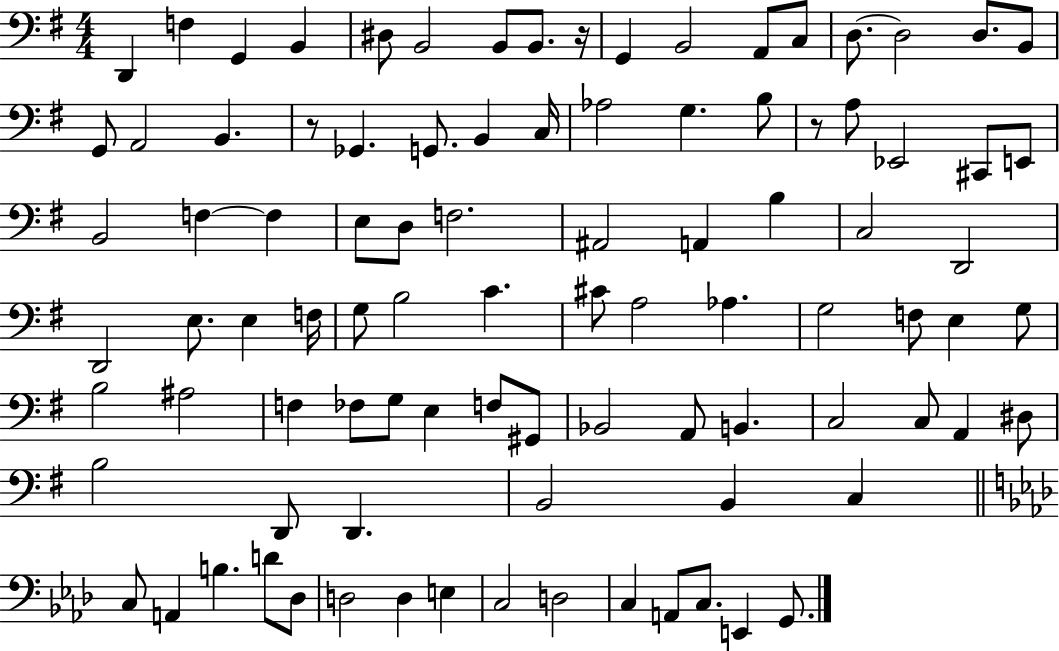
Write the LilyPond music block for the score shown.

{
  \clef bass
  \numericTimeSignature
  \time 4/4
  \key g \major
  d,4 f4 g,4 b,4 | dis8 b,2 b,8 b,8. r16 | g,4 b,2 a,8 c8 | d8.~ d2 d8. b,8 | \break g,8 a,2 b,4. | r8 ges,4. g,8. b,4 c16 | aes2 g4. b8 | r8 a8 ees,2 cis,8 e,8 | \break b,2 f4~ f4 | e8 d8 f2. | ais,2 a,4 b4 | c2 d,2 | \break d,2 e8. e4 f16 | g8 b2 c'4. | cis'8 a2 aes4. | g2 f8 e4 g8 | \break b2 ais2 | f4 fes8 g8 e4 f8 gis,8 | bes,2 a,8 b,4. | c2 c8 a,4 dis8 | \break b2 d,8 d,4. | b,2 b,4 c4 | \bar "||" \break \key f \minor c8 a,4 b4. d'8 des8 | d2 d4 e4 | c2 d2 | c4 a,8 c8. e,4 g,8. | \break \bar "|."
}